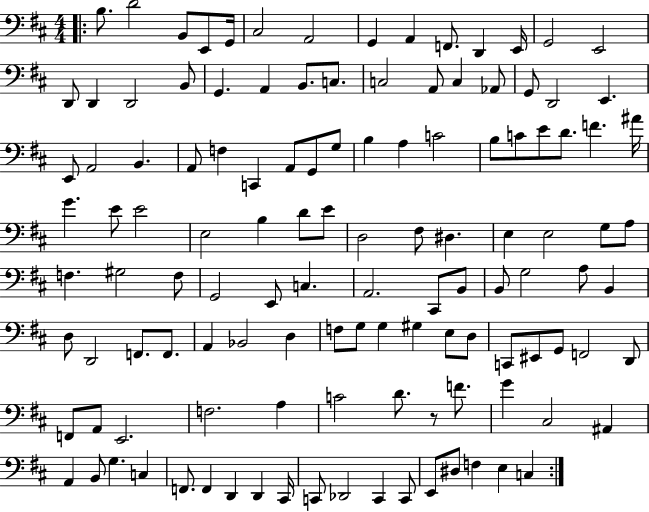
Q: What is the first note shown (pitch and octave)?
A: B3